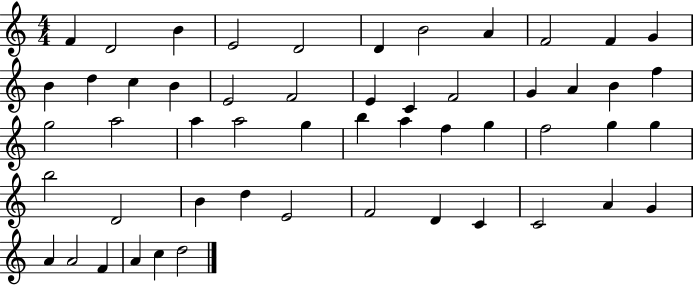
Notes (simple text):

F4/q D4/h B4/q E4/h D4/h D4/q B4/h A4/q F4/h F4/q G4/q B4/q D5/q C5/q B4/q E4/h F4/h E4/q C4/q F4/h G4/q A4/q B4/q F5/q G5/h A5/h A5/q A5/h G5/q B5/q A5/q F5/q G5/q F5/h G5/q G5/q B5/h D4/h B4/q D5/q E4/h F4/h D4/q C4/q C4/h A4/q G4/q A4/q A4/h F4/q A4/q C5/q D5/h